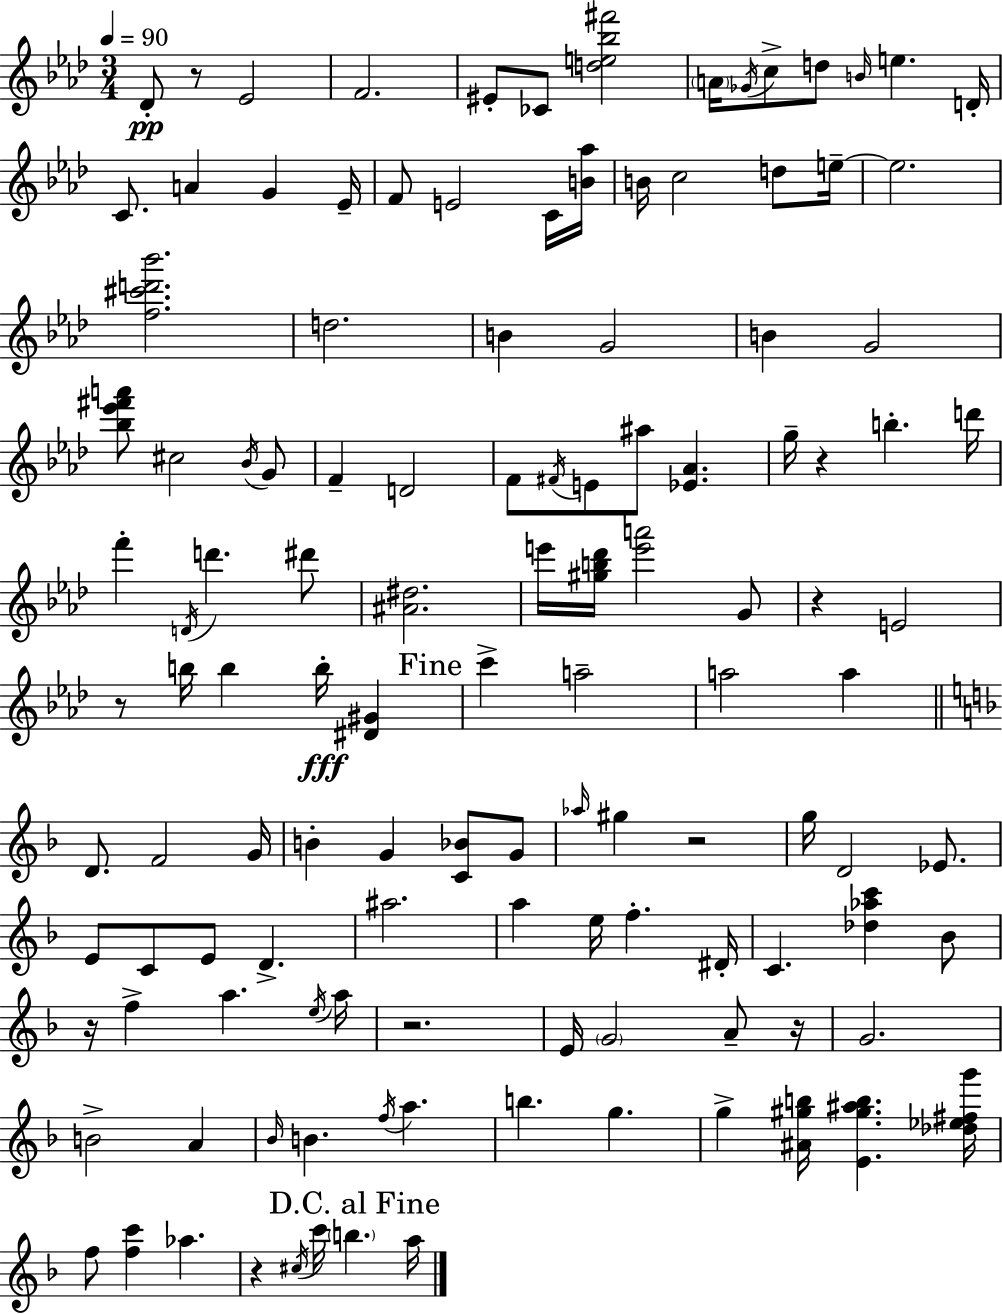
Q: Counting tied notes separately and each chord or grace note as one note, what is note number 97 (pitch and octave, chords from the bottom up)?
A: B4